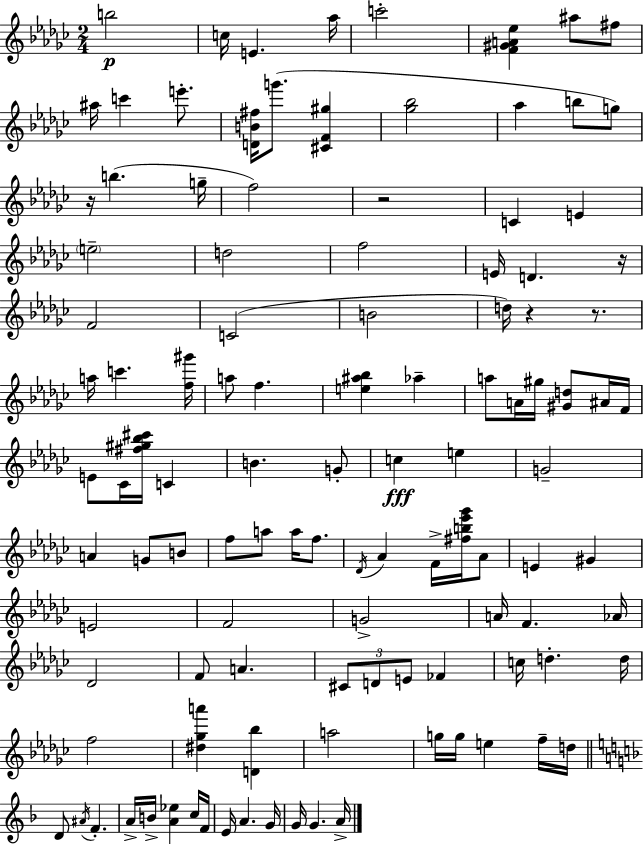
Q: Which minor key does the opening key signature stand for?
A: Eb minor